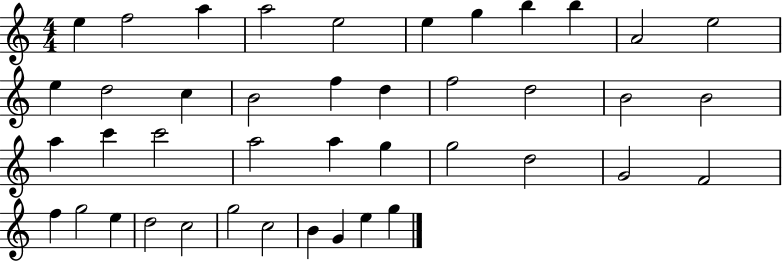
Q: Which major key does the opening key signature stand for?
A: C major